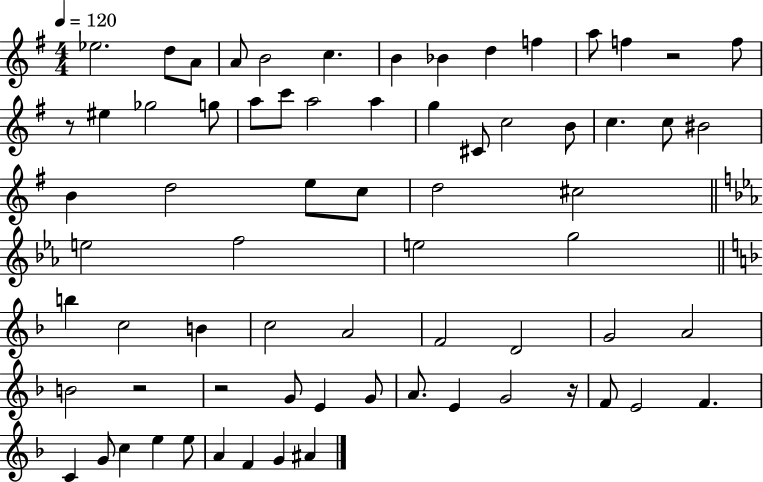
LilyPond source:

{
  \clef treble
  \numericTimeSignature
  \time 4/4
  \key g \major
  \tempo 4 = 120
  ees''2. d''8 a'8 | a'8 b'2 c''4. | b'4 bes'4 d''4 f''4 | a''8 f''4 r2 f''8 | \break r8 eis''4 ges''2 g''8 | a''8 c'''8 a''2 a''4 | g''4 cis'8 c''2 b'8 | c''4. c''8 bis'2 | \break b'4 d''2 e''8 c''8 | d''2 cis''2 | \bar "||" \break \key ees \major e''2 f''2 | e''2 g''2 | \bar "||" \break \key f \major b''4 c''2 b'4 | c''2 a'2 | f'2 d'2 | g'2 a'2 | \break b'2 r2 | r2 g'8 e'4 g'8 | a'8. e'4 g'2 r16 | f'8 e'2 f'4. | \break c'4 g'8 c''4 e''4 e''8 | a'4 f'4 g'4 ais'4 | \bar "|."
}